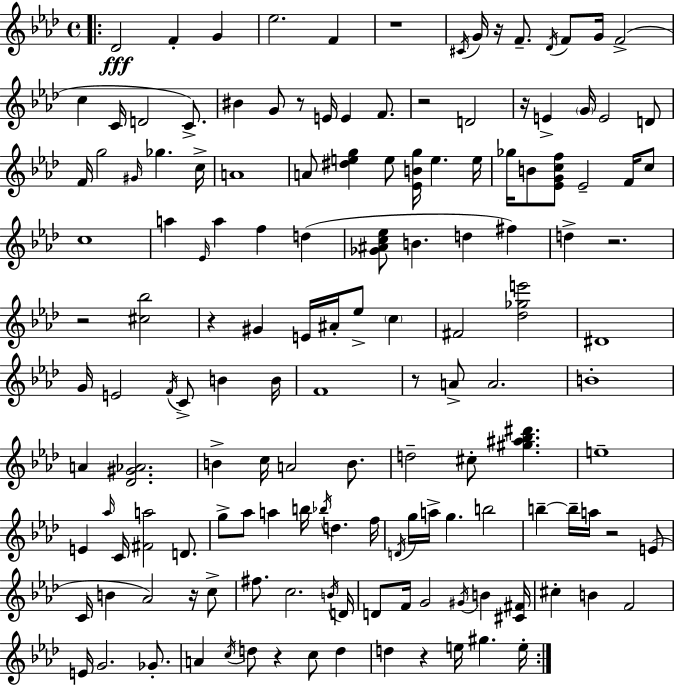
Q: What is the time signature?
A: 4/4